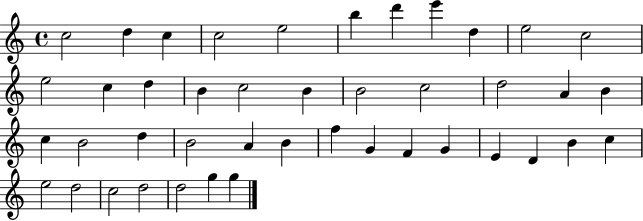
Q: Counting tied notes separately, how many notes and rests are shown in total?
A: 43